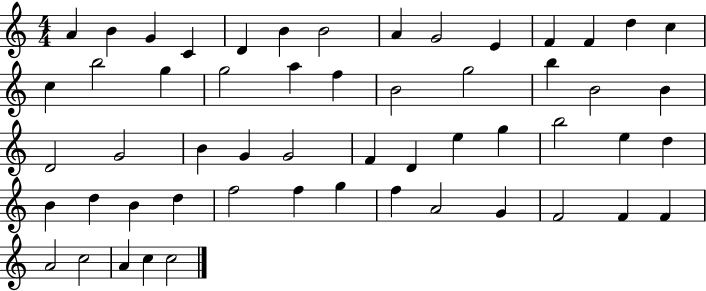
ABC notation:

X:1
T:
M:4/4
L:1/8
K:C
A2 B2 G2 C2 | D2 B2 B4 | A2 G4 E2 | F2 F2 d2 c2 |
c2 b4 g2 | g4 a2 f2 | B4 g4 | b2 B4 B2 |
D4 G4 | B2 G2 G4 | F2 D2 e2 g2 | b4 e2 d2 |
B2 d2 B2 d2 | f4 f2 g2 | f2 A4 G2 | F4 F2 F2 |
A4 c4 | A2 c2 c4 |]